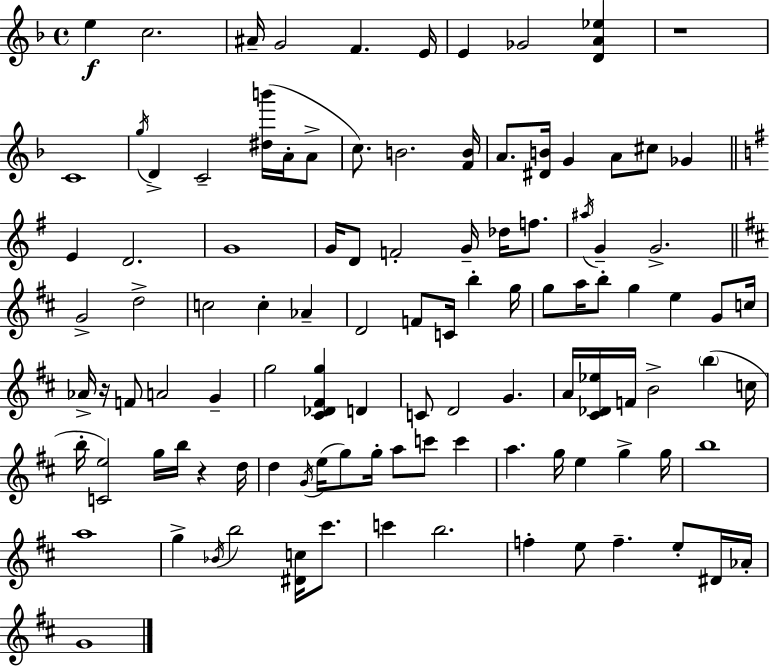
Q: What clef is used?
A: treble